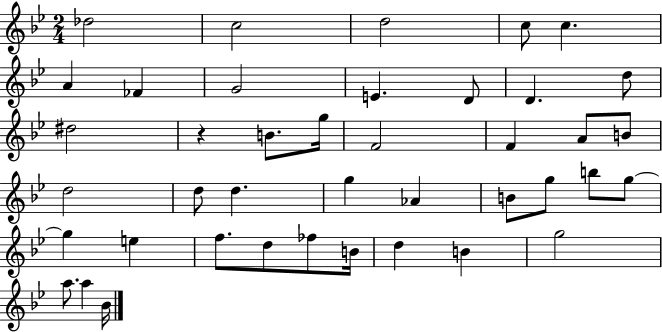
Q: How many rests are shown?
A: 1